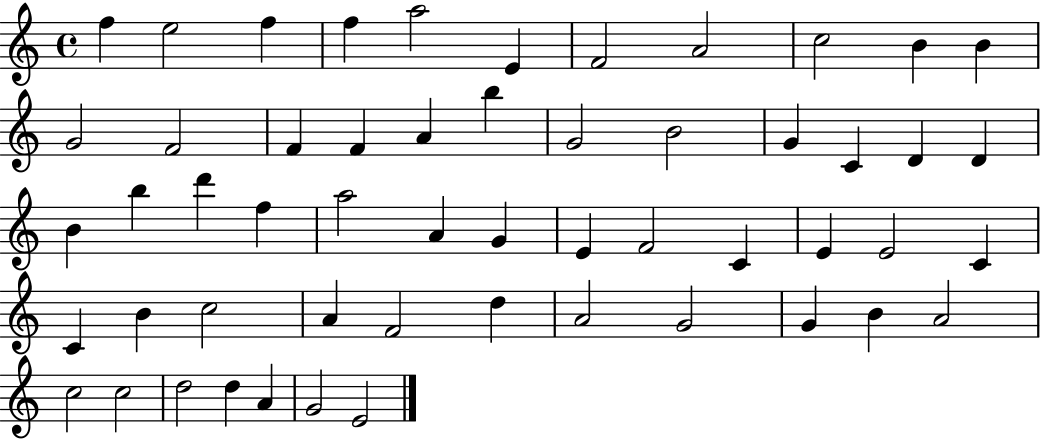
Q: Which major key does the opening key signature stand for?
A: C major